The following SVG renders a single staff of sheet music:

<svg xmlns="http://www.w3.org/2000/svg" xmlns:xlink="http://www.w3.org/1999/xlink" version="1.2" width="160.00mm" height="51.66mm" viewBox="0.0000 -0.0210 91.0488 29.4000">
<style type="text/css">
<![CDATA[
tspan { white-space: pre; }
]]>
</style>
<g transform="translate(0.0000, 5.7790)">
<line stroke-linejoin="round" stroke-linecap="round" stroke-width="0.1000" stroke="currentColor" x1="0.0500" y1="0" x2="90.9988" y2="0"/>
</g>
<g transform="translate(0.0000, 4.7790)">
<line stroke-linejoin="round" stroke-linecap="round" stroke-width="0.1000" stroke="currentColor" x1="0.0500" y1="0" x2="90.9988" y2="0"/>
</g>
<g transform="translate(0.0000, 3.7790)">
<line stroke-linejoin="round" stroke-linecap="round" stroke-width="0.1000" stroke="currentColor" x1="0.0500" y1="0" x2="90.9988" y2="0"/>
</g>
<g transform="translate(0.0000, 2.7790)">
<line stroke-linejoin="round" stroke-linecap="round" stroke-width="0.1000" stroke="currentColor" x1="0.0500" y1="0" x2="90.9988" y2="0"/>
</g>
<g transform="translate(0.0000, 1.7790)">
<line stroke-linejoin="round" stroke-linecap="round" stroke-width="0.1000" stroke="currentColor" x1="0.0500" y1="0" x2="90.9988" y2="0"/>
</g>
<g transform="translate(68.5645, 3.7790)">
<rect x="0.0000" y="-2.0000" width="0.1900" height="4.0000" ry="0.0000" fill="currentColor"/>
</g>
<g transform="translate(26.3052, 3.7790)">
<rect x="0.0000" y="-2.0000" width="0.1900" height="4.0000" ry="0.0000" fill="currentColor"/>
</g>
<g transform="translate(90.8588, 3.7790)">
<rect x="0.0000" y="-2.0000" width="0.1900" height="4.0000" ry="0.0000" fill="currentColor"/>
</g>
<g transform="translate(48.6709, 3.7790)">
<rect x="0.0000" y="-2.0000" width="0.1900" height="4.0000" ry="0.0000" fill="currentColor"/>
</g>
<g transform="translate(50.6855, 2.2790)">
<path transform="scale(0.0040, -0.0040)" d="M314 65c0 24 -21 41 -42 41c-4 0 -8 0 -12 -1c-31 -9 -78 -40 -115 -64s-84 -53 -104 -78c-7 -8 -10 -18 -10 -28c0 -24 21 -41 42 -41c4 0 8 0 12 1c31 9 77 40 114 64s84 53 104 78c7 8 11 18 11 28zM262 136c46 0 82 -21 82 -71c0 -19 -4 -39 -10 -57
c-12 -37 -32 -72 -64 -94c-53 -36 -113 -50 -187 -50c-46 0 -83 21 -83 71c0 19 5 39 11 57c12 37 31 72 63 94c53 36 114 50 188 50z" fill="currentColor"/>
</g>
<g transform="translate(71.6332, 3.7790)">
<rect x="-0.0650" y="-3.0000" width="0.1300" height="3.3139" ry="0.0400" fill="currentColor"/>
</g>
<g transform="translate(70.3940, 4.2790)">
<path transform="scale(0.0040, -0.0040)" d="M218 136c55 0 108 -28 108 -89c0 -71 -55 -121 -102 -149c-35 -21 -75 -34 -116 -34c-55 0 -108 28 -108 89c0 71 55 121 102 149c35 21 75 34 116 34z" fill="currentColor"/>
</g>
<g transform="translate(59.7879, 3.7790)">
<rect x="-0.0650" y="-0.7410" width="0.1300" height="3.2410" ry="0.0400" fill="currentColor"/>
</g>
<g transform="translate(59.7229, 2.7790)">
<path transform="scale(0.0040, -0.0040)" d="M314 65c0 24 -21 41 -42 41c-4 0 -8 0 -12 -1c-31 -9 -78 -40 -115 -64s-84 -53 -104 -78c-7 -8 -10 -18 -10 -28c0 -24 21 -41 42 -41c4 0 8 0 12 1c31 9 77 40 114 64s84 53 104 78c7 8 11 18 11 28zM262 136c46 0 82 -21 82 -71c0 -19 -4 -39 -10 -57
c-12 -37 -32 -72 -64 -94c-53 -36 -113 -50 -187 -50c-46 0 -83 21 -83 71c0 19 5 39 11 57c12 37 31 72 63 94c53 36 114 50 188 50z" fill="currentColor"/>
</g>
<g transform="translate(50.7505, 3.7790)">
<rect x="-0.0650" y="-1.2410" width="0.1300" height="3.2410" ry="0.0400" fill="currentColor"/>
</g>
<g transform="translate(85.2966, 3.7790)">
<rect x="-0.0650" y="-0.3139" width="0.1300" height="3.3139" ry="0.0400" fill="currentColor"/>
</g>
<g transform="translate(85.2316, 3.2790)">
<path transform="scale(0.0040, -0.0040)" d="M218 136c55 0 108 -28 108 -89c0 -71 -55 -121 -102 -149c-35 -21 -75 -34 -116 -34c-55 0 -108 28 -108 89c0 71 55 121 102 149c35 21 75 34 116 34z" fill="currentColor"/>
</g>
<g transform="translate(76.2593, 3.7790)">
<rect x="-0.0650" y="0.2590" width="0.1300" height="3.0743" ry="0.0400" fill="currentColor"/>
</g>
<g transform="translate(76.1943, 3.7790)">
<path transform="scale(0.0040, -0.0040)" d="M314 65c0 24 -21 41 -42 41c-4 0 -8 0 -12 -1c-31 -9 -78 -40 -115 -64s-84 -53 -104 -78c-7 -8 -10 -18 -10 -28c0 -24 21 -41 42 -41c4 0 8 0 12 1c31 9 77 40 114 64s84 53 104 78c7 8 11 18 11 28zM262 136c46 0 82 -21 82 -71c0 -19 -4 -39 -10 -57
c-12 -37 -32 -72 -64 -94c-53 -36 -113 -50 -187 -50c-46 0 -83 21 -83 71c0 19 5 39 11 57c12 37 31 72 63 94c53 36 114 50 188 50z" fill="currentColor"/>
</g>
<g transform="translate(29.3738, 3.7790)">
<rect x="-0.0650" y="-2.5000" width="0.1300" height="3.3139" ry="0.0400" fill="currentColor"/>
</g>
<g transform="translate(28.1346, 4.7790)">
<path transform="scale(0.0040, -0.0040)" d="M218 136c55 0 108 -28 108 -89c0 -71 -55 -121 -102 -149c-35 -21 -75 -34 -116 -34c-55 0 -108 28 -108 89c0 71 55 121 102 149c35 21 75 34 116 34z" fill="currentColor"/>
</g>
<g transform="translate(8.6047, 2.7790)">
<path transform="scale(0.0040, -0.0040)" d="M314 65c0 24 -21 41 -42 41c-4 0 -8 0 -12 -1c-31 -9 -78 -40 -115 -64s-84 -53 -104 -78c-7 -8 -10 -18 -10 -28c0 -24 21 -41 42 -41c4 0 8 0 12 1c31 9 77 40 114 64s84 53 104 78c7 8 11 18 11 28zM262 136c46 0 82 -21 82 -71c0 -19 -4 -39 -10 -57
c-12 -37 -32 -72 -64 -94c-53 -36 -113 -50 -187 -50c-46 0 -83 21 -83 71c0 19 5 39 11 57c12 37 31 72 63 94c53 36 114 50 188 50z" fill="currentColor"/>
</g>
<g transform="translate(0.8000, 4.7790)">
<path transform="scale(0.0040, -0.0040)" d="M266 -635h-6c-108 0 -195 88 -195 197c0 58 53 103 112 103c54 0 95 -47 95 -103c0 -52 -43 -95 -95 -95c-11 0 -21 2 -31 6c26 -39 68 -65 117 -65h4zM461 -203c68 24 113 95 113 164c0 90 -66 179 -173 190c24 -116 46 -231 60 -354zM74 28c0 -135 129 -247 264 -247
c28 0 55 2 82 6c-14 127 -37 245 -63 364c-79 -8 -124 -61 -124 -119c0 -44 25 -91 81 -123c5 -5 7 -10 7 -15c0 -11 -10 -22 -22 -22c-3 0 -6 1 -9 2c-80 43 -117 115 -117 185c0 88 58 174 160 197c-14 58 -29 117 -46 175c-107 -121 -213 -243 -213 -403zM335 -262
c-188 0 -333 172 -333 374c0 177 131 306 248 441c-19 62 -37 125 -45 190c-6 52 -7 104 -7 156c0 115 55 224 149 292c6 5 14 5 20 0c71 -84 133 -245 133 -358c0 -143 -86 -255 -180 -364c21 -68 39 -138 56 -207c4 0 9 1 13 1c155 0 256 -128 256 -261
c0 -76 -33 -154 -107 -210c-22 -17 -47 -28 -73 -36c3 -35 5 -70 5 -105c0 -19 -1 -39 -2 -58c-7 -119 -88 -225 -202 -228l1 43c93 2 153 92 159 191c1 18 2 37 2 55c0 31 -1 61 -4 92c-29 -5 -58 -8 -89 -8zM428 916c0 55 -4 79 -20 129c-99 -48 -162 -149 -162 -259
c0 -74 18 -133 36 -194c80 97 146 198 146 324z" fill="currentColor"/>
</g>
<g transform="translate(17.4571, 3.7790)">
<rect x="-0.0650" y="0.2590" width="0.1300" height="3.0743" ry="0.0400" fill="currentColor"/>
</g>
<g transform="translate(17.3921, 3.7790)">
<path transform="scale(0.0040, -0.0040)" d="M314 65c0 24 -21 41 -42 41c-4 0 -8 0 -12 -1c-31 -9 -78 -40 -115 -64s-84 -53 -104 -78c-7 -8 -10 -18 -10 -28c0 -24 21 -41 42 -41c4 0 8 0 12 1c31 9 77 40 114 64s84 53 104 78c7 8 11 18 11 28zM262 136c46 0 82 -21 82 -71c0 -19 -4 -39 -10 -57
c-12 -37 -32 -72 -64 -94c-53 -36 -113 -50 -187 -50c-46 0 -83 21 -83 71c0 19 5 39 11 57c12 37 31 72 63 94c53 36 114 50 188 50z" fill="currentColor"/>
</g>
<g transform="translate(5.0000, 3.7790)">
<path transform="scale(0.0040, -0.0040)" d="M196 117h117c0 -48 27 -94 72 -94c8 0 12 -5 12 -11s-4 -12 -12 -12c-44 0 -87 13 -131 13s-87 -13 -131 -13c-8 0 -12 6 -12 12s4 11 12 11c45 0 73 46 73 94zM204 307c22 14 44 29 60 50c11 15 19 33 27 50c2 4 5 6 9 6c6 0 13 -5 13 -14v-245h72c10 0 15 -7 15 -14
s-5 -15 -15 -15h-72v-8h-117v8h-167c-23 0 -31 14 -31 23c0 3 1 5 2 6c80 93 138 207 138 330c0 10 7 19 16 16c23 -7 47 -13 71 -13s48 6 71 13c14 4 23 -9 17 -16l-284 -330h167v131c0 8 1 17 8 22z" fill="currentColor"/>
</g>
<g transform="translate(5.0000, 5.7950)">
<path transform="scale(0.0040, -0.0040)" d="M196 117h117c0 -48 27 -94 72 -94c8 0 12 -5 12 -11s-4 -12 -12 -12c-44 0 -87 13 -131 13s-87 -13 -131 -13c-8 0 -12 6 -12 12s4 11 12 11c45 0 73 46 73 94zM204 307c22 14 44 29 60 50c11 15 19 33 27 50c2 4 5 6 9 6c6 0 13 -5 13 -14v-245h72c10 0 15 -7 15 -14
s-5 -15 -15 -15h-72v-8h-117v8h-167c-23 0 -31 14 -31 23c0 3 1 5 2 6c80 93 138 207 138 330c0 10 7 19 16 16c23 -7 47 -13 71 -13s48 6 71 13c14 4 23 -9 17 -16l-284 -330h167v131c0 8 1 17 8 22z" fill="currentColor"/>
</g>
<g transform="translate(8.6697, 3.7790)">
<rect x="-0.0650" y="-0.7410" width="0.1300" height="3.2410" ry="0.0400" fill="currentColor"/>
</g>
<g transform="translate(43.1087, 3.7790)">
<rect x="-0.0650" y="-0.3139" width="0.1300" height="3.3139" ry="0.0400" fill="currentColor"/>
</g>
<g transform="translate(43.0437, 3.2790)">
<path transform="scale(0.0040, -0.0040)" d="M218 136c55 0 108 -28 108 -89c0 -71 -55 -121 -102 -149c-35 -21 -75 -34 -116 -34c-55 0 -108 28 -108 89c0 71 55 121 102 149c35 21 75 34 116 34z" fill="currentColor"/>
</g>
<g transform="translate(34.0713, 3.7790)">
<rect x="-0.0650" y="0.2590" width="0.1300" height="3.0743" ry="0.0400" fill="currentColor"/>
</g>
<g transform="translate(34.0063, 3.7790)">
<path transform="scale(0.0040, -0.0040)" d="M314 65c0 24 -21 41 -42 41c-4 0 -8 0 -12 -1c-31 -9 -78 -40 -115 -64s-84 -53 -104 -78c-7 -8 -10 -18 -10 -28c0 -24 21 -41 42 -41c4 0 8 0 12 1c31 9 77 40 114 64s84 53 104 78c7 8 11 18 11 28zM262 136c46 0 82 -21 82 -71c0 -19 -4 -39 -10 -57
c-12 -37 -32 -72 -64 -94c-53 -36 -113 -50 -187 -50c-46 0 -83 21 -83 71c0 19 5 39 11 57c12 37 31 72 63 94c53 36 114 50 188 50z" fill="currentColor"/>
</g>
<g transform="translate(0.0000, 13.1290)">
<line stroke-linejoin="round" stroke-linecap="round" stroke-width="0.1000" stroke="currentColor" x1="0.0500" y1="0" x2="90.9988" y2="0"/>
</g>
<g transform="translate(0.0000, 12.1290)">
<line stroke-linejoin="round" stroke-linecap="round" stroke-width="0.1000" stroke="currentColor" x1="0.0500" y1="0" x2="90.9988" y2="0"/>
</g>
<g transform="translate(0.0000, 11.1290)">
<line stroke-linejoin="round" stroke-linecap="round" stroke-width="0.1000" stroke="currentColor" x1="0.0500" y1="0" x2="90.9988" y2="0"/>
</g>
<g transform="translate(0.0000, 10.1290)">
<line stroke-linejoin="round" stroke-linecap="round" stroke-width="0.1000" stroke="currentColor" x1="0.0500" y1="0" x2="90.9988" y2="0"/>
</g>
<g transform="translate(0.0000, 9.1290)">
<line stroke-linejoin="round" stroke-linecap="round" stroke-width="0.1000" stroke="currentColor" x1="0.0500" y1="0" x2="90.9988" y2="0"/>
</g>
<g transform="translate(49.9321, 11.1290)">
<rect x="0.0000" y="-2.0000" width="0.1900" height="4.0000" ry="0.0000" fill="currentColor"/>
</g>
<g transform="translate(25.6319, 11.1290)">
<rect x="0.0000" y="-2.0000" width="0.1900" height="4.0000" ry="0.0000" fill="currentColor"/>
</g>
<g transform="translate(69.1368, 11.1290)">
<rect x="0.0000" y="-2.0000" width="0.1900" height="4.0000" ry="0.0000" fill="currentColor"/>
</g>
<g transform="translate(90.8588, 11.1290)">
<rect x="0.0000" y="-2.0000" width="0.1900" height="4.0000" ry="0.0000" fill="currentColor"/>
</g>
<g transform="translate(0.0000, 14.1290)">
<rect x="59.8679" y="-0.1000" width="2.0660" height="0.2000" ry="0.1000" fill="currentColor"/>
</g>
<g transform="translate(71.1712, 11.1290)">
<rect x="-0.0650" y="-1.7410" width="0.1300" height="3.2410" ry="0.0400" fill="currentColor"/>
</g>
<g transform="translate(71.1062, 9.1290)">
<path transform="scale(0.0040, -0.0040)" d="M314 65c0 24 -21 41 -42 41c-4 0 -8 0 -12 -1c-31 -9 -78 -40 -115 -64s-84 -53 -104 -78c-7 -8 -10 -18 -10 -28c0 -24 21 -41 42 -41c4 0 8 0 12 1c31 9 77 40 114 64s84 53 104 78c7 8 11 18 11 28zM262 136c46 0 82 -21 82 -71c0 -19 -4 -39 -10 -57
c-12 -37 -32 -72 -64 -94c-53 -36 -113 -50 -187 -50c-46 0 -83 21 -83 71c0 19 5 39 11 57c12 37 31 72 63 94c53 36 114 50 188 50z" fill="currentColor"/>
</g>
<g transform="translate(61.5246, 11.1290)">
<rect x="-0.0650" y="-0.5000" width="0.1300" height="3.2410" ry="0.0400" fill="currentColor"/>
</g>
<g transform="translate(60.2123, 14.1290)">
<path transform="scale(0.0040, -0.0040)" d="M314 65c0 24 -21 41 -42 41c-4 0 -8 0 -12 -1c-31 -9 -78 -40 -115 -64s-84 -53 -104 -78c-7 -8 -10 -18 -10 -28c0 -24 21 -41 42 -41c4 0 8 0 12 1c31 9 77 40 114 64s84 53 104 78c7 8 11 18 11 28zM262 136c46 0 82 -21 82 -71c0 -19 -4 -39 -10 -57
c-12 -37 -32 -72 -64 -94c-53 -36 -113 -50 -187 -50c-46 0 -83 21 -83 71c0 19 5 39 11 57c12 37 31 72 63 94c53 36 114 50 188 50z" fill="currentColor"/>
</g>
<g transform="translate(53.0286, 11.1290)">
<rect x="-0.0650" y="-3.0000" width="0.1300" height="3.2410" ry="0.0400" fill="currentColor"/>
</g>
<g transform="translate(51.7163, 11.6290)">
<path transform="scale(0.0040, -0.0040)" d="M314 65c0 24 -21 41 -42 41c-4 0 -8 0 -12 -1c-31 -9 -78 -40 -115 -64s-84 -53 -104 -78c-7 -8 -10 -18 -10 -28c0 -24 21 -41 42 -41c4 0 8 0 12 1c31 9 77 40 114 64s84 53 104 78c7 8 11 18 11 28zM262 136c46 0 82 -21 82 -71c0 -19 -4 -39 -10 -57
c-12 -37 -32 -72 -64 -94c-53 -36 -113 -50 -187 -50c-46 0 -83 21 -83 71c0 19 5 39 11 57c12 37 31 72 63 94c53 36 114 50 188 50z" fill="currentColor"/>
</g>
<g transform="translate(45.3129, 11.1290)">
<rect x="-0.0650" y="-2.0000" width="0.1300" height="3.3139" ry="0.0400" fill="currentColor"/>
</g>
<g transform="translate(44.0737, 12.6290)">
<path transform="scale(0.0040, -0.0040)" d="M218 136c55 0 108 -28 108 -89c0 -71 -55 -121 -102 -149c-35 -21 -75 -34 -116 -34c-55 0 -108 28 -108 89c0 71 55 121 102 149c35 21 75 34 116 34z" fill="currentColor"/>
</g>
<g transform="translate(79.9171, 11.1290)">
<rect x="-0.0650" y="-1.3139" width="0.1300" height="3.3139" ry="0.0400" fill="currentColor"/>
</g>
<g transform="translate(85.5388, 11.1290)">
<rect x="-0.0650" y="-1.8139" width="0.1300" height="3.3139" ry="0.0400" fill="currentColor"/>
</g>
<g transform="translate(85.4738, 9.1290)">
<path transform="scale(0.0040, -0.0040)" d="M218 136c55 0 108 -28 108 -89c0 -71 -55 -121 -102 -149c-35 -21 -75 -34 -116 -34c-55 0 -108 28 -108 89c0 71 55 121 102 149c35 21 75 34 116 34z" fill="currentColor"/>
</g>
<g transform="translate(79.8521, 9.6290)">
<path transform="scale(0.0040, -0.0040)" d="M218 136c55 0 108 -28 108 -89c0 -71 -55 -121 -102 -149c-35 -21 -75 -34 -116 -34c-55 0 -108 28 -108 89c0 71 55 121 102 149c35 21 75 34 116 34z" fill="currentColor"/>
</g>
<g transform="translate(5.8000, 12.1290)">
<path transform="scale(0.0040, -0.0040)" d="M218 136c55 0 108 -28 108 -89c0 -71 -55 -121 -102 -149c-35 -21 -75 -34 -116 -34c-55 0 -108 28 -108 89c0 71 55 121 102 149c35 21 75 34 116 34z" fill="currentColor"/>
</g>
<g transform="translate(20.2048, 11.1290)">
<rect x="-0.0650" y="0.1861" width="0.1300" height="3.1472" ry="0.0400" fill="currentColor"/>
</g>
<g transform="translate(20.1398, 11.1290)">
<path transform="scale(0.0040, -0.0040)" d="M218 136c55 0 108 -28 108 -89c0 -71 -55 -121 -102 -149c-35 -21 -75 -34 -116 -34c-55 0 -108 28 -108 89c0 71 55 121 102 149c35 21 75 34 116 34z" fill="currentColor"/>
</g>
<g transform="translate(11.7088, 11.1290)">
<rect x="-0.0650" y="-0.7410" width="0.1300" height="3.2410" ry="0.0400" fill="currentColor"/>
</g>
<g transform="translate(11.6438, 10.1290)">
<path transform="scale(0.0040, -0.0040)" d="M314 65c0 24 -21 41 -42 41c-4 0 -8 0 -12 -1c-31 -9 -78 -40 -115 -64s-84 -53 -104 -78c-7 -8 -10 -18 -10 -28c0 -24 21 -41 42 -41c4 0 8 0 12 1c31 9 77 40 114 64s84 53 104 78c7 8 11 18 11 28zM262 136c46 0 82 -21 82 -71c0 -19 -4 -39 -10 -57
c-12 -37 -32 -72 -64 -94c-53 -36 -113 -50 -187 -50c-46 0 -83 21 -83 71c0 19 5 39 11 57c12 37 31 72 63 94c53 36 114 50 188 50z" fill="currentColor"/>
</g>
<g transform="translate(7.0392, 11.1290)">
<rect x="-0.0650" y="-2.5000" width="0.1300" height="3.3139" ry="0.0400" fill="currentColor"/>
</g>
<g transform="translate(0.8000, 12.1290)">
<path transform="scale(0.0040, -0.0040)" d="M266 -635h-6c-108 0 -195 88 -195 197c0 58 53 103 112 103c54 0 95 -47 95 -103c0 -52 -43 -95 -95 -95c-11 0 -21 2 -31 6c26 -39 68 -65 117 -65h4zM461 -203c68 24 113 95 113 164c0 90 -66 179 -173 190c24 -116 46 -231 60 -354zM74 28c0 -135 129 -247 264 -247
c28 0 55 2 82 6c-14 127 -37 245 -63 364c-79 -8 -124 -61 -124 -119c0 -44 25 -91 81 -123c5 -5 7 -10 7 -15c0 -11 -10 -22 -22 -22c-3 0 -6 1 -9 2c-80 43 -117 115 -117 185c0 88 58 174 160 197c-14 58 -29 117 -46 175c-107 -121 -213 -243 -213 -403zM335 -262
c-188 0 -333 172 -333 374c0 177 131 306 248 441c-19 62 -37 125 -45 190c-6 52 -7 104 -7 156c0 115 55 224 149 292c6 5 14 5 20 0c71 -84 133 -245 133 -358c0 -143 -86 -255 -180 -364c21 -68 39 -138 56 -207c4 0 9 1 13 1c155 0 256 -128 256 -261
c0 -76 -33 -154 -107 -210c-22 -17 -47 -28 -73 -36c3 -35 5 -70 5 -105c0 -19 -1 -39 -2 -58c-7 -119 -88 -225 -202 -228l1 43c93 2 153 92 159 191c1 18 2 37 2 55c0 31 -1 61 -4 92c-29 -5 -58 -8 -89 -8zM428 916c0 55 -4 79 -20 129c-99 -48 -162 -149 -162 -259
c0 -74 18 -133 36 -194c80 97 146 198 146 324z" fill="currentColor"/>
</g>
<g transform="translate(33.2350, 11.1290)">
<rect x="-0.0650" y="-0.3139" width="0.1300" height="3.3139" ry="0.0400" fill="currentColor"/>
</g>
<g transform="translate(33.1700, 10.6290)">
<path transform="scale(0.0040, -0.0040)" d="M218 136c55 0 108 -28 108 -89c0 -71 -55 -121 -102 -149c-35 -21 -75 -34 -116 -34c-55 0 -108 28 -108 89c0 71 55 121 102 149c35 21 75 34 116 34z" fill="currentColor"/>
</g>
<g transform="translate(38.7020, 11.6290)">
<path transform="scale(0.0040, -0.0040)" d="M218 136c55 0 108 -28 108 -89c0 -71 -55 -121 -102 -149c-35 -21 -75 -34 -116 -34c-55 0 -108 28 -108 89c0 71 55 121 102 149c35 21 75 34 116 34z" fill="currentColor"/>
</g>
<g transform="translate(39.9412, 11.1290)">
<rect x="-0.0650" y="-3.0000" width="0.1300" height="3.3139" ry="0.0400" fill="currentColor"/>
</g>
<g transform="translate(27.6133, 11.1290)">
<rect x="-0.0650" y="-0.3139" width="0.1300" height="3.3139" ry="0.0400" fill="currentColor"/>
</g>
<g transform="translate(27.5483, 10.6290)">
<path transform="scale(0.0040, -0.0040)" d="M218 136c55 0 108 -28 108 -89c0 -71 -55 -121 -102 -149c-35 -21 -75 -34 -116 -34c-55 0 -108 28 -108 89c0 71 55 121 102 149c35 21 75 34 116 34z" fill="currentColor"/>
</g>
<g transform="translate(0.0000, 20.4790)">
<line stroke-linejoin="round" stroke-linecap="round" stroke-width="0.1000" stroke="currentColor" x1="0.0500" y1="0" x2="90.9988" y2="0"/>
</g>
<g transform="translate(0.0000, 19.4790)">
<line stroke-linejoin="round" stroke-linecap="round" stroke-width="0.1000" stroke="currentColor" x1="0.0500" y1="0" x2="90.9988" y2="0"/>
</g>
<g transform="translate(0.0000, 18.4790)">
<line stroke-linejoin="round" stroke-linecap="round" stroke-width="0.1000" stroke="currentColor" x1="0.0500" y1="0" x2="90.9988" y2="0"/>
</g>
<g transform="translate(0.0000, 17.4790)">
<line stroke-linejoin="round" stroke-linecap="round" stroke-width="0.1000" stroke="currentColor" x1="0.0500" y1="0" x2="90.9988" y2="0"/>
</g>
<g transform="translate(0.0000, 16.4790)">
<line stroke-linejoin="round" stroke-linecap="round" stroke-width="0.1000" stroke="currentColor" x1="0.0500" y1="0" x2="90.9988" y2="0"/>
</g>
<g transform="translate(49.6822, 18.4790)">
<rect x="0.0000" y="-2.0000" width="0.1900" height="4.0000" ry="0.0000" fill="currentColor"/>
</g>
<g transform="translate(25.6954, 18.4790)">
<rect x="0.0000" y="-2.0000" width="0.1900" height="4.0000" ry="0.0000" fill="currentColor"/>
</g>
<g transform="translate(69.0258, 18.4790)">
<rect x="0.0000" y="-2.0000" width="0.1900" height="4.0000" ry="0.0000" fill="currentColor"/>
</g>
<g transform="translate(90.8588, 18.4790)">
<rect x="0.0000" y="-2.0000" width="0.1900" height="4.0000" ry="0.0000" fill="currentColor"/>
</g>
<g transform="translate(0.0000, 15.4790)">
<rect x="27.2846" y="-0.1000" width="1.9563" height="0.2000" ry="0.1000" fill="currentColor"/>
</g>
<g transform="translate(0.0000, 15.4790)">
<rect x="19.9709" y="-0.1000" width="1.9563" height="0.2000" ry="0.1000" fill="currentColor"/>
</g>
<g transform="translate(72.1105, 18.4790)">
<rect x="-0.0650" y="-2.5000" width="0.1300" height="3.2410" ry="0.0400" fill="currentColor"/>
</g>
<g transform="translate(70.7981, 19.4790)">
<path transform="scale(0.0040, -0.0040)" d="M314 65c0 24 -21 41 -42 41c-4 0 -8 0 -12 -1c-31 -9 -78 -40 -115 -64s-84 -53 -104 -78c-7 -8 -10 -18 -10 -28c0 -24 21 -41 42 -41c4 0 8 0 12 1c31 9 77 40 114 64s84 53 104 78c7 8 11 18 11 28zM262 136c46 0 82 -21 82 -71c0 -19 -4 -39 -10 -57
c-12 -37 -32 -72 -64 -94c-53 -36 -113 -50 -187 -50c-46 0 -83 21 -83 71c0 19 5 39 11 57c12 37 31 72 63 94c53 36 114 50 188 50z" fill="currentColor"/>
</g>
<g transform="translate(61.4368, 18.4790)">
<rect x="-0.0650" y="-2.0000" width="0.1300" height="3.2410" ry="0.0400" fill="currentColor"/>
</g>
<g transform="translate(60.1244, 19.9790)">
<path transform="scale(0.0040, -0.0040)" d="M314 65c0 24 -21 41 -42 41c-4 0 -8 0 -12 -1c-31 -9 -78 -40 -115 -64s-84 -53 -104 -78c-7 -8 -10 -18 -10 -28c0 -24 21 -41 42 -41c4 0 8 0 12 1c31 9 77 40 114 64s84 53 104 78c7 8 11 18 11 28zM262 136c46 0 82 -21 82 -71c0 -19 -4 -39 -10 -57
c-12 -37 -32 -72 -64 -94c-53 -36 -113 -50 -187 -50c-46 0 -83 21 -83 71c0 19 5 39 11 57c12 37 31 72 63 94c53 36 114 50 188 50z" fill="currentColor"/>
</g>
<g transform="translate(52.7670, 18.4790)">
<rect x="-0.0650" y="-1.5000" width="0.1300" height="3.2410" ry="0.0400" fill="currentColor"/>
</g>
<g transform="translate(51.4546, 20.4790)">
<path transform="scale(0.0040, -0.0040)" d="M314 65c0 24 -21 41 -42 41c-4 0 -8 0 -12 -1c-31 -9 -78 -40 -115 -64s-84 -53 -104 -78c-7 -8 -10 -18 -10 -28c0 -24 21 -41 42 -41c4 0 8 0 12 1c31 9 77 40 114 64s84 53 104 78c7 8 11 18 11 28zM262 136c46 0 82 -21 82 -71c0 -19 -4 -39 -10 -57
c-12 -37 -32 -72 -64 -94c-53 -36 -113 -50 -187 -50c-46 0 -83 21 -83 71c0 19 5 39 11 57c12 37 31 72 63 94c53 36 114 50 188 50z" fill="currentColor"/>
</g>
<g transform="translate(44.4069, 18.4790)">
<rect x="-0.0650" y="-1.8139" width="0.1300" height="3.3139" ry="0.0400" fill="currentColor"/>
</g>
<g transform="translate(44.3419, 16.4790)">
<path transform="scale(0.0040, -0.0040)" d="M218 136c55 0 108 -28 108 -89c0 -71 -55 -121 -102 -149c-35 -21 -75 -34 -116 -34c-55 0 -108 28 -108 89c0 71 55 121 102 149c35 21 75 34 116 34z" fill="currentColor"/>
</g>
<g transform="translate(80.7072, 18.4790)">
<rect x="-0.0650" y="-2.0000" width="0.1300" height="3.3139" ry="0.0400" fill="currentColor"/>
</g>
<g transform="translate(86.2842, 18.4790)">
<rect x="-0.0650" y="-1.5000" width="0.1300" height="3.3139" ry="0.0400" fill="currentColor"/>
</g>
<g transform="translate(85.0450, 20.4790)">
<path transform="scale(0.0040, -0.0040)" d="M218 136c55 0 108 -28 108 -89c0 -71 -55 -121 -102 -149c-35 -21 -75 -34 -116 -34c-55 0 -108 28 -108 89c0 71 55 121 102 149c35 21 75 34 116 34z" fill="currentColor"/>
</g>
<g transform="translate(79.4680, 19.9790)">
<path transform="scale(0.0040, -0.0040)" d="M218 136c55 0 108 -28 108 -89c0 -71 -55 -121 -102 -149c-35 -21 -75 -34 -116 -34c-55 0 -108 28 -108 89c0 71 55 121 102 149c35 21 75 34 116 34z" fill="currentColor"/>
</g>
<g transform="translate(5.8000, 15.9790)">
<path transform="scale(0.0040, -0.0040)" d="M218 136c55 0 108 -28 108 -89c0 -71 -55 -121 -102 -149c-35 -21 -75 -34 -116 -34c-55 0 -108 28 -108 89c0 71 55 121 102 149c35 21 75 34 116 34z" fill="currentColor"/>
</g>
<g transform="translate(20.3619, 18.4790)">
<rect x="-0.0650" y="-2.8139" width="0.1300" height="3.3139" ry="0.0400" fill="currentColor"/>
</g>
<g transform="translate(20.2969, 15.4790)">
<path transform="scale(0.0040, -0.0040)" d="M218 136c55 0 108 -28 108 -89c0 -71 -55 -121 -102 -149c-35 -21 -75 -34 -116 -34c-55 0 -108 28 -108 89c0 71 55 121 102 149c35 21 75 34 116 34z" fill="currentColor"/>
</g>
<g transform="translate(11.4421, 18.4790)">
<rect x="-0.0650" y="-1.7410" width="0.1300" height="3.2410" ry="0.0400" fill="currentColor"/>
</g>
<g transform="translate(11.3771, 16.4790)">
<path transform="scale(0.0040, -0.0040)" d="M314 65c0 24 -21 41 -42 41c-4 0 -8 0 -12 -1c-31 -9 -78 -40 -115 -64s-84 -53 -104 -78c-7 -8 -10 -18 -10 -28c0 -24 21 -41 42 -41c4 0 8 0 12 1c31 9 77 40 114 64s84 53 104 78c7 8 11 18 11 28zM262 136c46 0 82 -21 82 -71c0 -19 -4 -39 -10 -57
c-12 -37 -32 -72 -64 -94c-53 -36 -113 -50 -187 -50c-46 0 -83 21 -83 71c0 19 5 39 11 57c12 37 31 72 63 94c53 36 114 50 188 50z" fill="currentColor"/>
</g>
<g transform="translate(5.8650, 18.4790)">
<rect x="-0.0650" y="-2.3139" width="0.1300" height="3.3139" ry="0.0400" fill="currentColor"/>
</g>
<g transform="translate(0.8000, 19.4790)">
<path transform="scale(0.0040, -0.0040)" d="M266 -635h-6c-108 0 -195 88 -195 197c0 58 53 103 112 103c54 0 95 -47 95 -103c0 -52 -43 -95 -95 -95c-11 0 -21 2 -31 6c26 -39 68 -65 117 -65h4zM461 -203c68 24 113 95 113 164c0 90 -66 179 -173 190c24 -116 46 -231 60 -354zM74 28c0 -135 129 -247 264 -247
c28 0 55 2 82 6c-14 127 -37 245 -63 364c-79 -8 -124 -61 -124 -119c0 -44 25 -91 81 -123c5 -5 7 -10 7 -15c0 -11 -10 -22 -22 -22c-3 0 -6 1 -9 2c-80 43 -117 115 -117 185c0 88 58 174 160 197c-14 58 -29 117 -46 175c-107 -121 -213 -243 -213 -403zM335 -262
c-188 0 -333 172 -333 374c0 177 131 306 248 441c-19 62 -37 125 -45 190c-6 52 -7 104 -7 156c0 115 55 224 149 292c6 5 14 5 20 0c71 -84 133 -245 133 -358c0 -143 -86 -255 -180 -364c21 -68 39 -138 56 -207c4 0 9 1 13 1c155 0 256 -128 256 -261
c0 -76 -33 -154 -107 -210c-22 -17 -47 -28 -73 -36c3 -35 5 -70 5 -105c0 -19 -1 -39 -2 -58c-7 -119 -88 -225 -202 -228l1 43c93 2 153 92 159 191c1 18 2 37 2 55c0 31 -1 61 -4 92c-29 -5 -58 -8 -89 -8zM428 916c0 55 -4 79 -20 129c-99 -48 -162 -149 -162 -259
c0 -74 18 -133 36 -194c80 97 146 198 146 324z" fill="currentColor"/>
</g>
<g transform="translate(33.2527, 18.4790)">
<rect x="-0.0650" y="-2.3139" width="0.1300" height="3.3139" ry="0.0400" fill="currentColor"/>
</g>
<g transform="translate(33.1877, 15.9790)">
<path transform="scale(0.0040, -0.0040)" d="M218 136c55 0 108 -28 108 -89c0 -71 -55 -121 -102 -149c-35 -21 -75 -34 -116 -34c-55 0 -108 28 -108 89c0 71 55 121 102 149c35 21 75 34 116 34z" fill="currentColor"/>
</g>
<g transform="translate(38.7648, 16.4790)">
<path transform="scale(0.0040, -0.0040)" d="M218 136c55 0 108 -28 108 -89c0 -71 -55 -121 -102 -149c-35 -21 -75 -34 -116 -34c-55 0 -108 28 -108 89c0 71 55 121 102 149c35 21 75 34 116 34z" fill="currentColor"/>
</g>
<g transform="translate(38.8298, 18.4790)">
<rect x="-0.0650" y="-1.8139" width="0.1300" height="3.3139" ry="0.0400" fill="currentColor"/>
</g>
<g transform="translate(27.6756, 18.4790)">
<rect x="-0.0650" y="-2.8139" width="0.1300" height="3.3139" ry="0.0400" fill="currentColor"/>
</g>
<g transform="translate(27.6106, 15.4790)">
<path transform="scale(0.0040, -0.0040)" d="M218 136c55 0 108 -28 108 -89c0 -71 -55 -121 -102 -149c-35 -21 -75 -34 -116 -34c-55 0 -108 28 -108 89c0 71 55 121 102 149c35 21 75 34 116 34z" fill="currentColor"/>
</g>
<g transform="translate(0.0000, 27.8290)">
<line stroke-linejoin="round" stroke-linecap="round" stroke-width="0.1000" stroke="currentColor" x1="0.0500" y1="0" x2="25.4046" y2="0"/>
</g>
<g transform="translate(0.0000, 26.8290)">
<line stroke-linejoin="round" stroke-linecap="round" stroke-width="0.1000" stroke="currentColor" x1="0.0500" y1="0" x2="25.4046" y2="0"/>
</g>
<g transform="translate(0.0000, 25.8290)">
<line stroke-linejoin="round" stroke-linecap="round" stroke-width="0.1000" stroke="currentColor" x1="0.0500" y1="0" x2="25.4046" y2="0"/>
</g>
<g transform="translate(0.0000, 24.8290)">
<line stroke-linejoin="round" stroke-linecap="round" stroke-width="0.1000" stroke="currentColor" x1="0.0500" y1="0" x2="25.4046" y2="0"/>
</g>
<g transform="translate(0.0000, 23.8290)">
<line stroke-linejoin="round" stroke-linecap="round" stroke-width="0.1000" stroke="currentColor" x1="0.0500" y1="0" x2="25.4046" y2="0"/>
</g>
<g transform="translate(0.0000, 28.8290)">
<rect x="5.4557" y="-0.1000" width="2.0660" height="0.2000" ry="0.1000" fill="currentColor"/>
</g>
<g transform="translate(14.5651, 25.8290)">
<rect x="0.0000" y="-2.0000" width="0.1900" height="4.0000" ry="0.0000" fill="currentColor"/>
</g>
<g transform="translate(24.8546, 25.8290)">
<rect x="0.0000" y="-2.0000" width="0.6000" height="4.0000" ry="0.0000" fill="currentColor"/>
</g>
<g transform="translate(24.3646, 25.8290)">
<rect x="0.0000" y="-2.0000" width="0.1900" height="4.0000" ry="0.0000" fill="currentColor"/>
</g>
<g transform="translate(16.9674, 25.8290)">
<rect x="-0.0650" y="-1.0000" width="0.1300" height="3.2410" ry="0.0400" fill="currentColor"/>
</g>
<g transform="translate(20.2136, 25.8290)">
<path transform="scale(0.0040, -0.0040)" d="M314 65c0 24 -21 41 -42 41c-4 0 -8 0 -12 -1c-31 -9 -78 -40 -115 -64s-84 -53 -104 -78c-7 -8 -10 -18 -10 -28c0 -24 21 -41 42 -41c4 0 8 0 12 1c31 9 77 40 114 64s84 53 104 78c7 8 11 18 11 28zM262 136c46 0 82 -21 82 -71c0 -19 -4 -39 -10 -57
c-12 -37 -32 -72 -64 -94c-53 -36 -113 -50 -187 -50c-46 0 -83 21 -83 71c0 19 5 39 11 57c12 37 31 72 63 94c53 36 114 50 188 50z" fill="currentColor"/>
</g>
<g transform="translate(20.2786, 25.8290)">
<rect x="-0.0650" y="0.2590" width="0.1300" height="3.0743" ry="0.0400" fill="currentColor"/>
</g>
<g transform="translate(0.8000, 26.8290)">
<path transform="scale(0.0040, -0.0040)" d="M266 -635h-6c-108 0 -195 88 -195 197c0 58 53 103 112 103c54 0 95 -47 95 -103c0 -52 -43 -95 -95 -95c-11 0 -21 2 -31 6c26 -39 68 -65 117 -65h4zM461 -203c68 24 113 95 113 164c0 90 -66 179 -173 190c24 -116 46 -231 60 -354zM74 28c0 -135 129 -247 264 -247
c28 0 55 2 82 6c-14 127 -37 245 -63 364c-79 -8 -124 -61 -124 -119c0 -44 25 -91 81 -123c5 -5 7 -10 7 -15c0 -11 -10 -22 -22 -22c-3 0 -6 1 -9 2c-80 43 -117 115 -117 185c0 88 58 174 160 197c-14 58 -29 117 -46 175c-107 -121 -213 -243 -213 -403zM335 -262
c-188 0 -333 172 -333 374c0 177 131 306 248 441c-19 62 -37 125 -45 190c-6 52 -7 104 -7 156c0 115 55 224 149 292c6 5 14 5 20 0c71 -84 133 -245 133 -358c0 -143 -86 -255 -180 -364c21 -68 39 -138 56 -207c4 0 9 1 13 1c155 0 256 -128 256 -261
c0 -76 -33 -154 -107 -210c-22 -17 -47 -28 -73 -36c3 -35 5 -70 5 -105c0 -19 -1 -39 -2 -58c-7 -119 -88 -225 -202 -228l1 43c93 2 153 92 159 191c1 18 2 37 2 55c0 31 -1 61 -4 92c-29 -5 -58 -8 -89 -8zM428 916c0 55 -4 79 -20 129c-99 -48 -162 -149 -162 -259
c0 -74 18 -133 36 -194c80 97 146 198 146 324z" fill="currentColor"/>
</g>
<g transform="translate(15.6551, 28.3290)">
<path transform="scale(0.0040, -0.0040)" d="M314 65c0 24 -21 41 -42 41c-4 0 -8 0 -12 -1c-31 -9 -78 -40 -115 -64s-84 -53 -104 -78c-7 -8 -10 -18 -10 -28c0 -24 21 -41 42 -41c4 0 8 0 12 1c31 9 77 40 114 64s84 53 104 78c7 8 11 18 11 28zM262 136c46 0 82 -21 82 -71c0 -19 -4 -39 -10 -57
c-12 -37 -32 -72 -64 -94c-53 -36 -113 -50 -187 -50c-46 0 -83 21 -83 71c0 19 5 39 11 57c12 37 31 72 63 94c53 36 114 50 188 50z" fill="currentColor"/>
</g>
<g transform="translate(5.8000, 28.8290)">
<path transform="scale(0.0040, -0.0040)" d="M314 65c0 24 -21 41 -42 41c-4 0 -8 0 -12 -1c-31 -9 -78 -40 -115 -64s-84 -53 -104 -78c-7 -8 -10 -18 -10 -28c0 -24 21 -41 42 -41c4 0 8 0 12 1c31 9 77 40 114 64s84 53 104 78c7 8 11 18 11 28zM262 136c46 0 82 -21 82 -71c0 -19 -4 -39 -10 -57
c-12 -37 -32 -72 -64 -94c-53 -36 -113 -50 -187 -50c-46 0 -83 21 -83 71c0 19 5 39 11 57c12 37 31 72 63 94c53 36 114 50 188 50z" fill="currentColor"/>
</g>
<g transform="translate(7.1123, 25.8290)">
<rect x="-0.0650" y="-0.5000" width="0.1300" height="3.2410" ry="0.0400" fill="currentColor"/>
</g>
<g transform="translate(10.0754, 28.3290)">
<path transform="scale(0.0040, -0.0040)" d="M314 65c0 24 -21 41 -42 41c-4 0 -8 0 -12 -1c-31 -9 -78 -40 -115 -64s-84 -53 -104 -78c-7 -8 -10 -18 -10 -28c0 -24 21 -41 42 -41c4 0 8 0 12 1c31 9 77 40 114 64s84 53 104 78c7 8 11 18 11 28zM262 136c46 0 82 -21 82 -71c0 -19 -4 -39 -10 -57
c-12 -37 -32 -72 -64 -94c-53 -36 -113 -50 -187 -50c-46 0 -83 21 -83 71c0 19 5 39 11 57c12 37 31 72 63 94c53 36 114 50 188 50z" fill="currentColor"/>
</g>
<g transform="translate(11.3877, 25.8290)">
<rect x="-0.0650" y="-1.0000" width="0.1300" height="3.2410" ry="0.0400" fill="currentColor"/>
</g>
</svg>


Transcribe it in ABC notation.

X:1
T:
M:4/4
L:1/8
K:C
d4 B4 | G2 B4 c2 | e4 d4 | A2 B4 c2 |
G2 d4 B2 | c2 c2 A2 F2 | A4 C4 | f4 e2 f2 |
g2 f4 a2 | a2 g2 f2 f2 | E4 F4 | G4 F2 E2 |
C4 D4 | D4 B4 |]